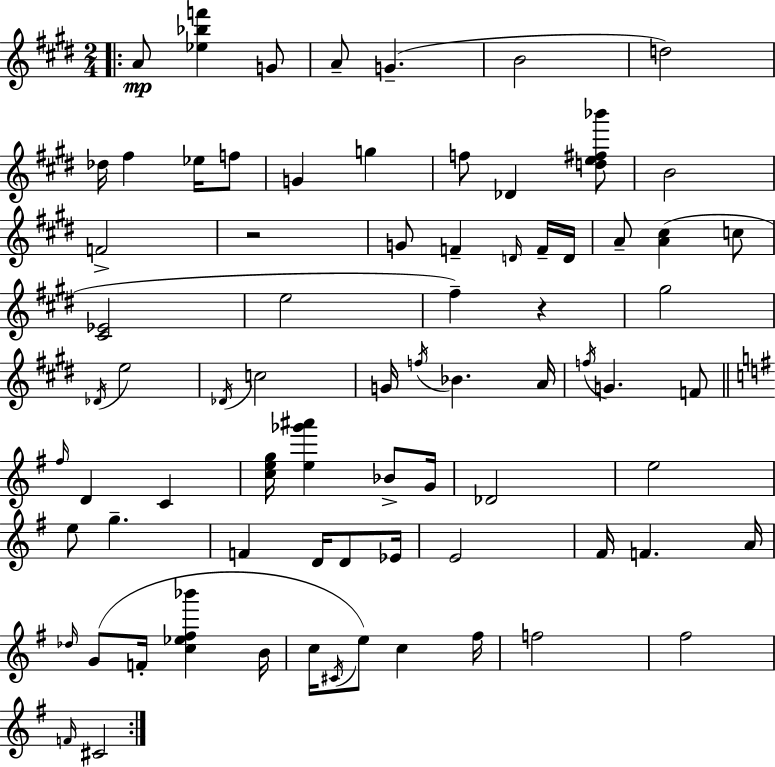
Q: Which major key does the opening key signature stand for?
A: E major